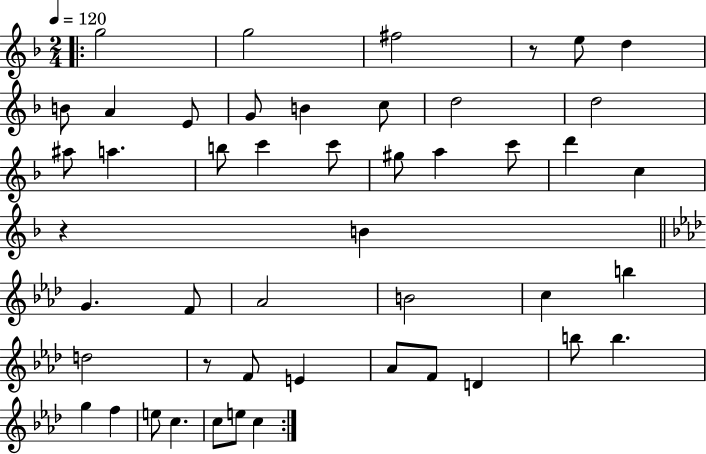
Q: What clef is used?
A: treble